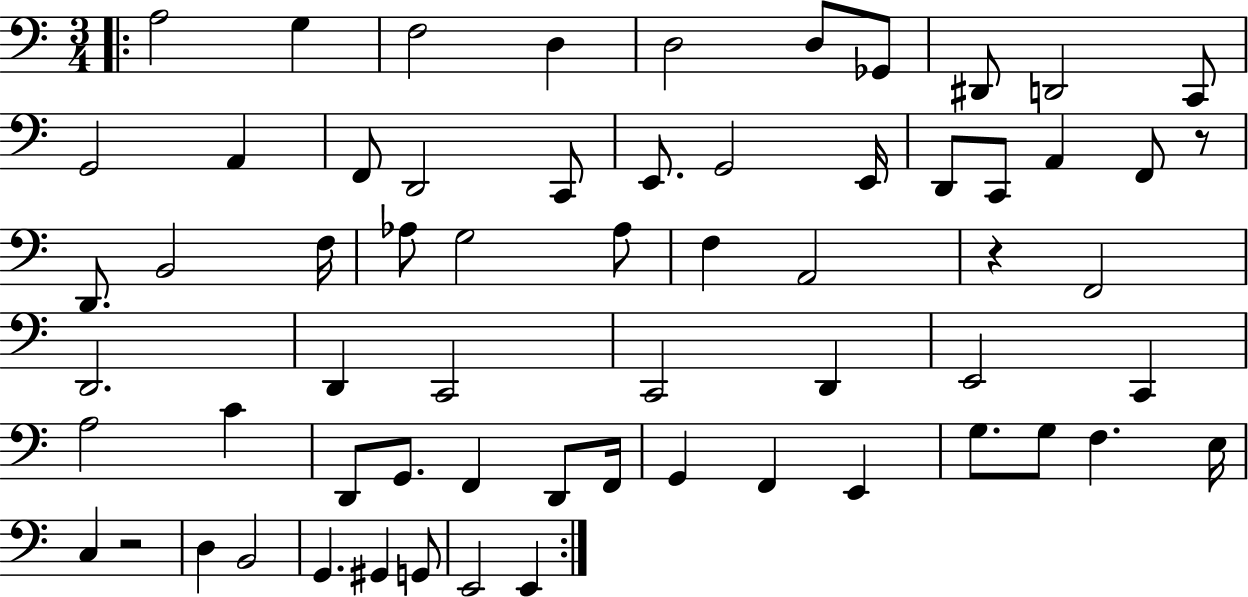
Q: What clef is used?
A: bass